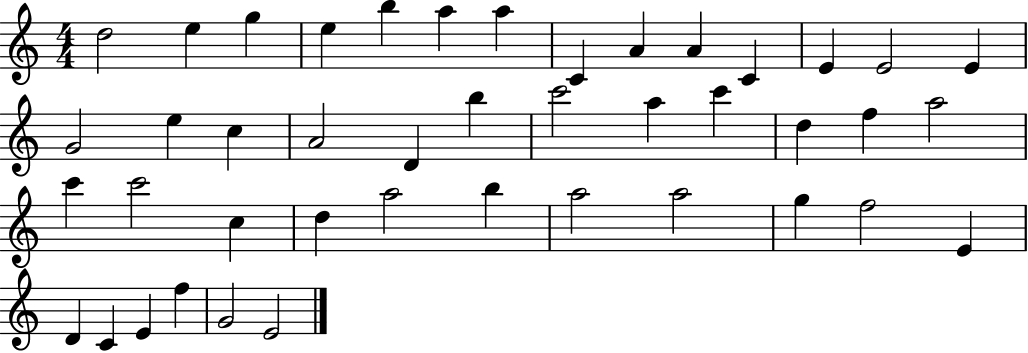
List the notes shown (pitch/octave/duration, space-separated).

D5/h E5/q G5/q E5/q B5/q A5/q A5/q C4/q A4/q A4/q C4/q E4/q E4/h E4/q G4/h E5/q C5/q A4/h D4/q B5/q C6/h A5/q C6/q D5/q F5/q A5/h C6/q C6/h C5/q D5/q A5/h B5/q A5/h A5/h G5/q F5/h E4/q D4/q C4/q E4/q F5/q G4/h E4/h